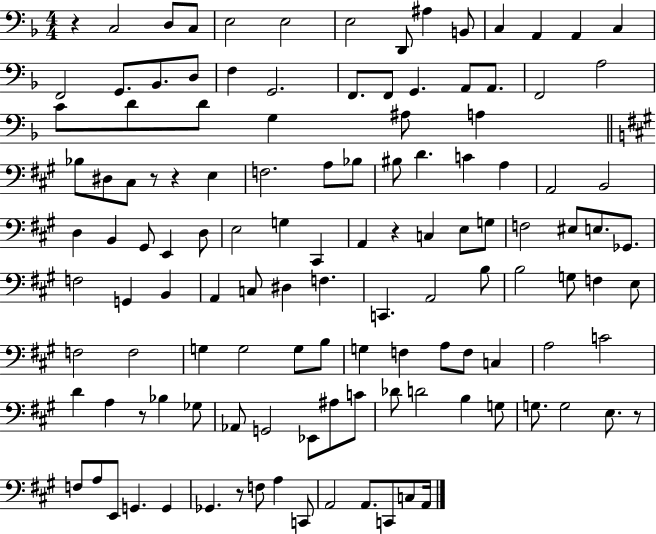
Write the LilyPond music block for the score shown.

{
  \clef bass
  \numericTimeSignature
  \time 4/4
  \key f \major
  r4 c2 d8 c8 | e2 e2 | e2 d,8 ais4 b,8 | c4 a,4 a,4 c4 | \break f,2 g,8. bes,8. d8 | f4 g,2. | f,8. f,8 g,4. a,8 a,8. | f,2 a2 | \break c'8 d'8 d'8 g4 ais8 a4 | \bar "||" \break \key a \major bes8 dis8 cis8 r8 r4 e4 | f2. a8 bes8 | bis8 d'4. c'4 a4 | a,2 b,2 | \break d4 b,4 gis,8 e,4 d8 | e2 g4 cis,4 | a,4 r4 c4 e8 g8 | f2 eis8 e8. ges,8. | \break f2 g,4 b,4 | a,4 c8 dis4 f4. | c,4. a,2 b8 | b2 g8 f4 e8 | \break f2 f2 | g4 g2 g8 b8 | g4 f4 a8 f8 c4 | a2 c'2 | \break d'4 a4 r8 bes4 ges8 | aes,8 g,2 ees,8 ais8 c'8 | des'8 d'2 b4 g8 | g8. g2 e8. r8 | \break f8 a8 e,8 g,4. g,4 | ges,4. r8 f8 a4 c,8 | a,2 a,8. c,8 c8 a,16 | \bar "|."
}